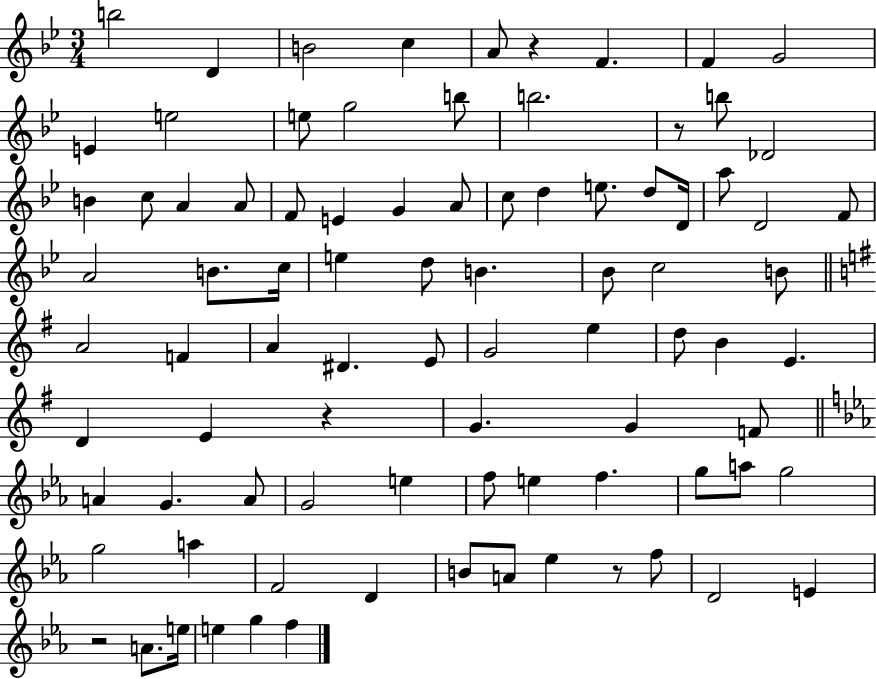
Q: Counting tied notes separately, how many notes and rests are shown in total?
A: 87